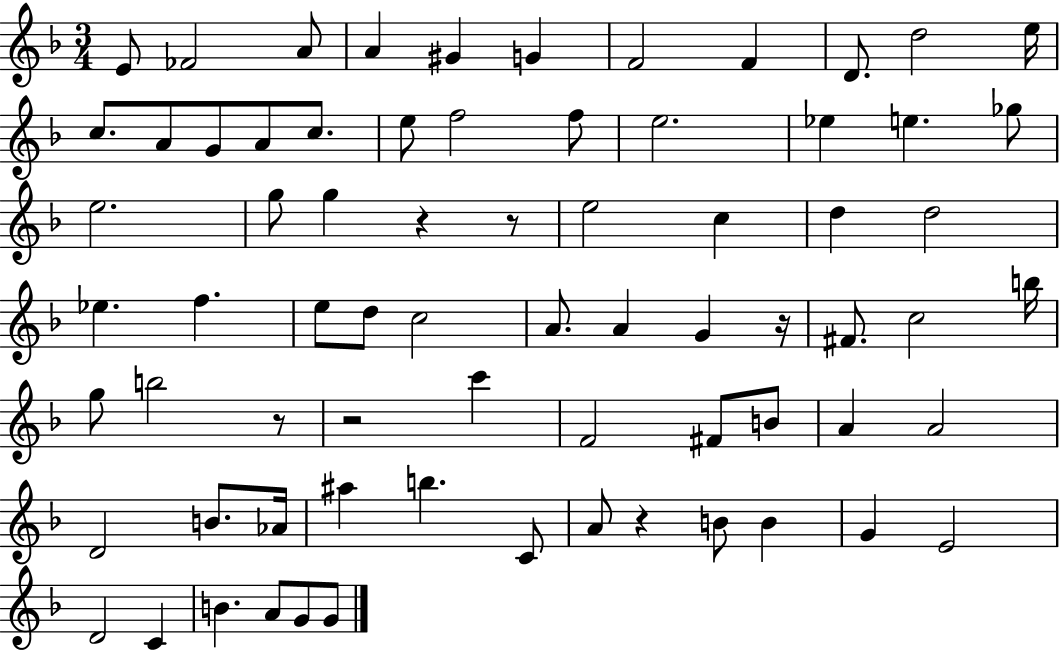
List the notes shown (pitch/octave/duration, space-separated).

E4/e Fb4/h A4/e A4/q G#4/q G4/q F4/h F4/q D4/e. D5/h E5/s C5/e. A4/e G4/e A4/e C5/e. E5/e F5/h F5/e E5/h. Eb5/q E5/q. Gb5/e E5/h. G5/e G5/q R/q R/e E5/h C5/q D5/q D5/h Eb5/q. F5/q. E5/e D5/e C5/h A4/e. A4/q G4/q R/s F#4/e. C5/h B5/s G5/e B5/h R/e R/h C6/q F4/h F#4/e B4/e A4/q A4/h D4/h B4/e. Ab4/s A#5/q B5/q. C4/e A4/e R/q B4/e B4/q G4/q E4/h D4/h C4/q B4/q. A4/e G4/e G4/e